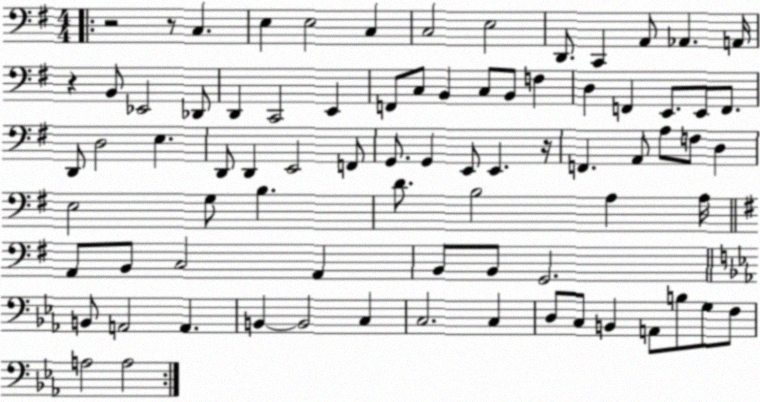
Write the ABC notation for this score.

X:1
T:
M:4/4
L:1/8
K:G clef=bass
|: z4 z C,3 | E,2 E,4 C,2 | C,4 E,4 | D,,3/2 C,,2 A,, _A,,3 =A,,/2 |
z2 B,, _E,,4 _D,, | D,,2 C,,4 E,,2 | =F,, C, B,,2 C, B,, =F,2 | D,2 =F,,2 E,,3/2 E,, =F,,3/2 |
D,, D,4 E,3 | D,, D,,2 E,,4 =F,, | G,,3/2 G,,2 E,, E,,3 z/2 | =F,,3 A,, A, =F, D,2 |
E,4 G, B,3 | D3/2 B,4 A,2 A,/2 ||
K:G clef=bass
A,, B,, C,4 A,,2 | B,, B,, G,,6 ||
K:Eb clef=bass
=B,, =A,,4 =A,,3 | =B,,2- =B,,4 C,2 | C,6 C,2 | D, C, =B,,2 =A,, =B, G, F, |
=A,4 =A,4 :|